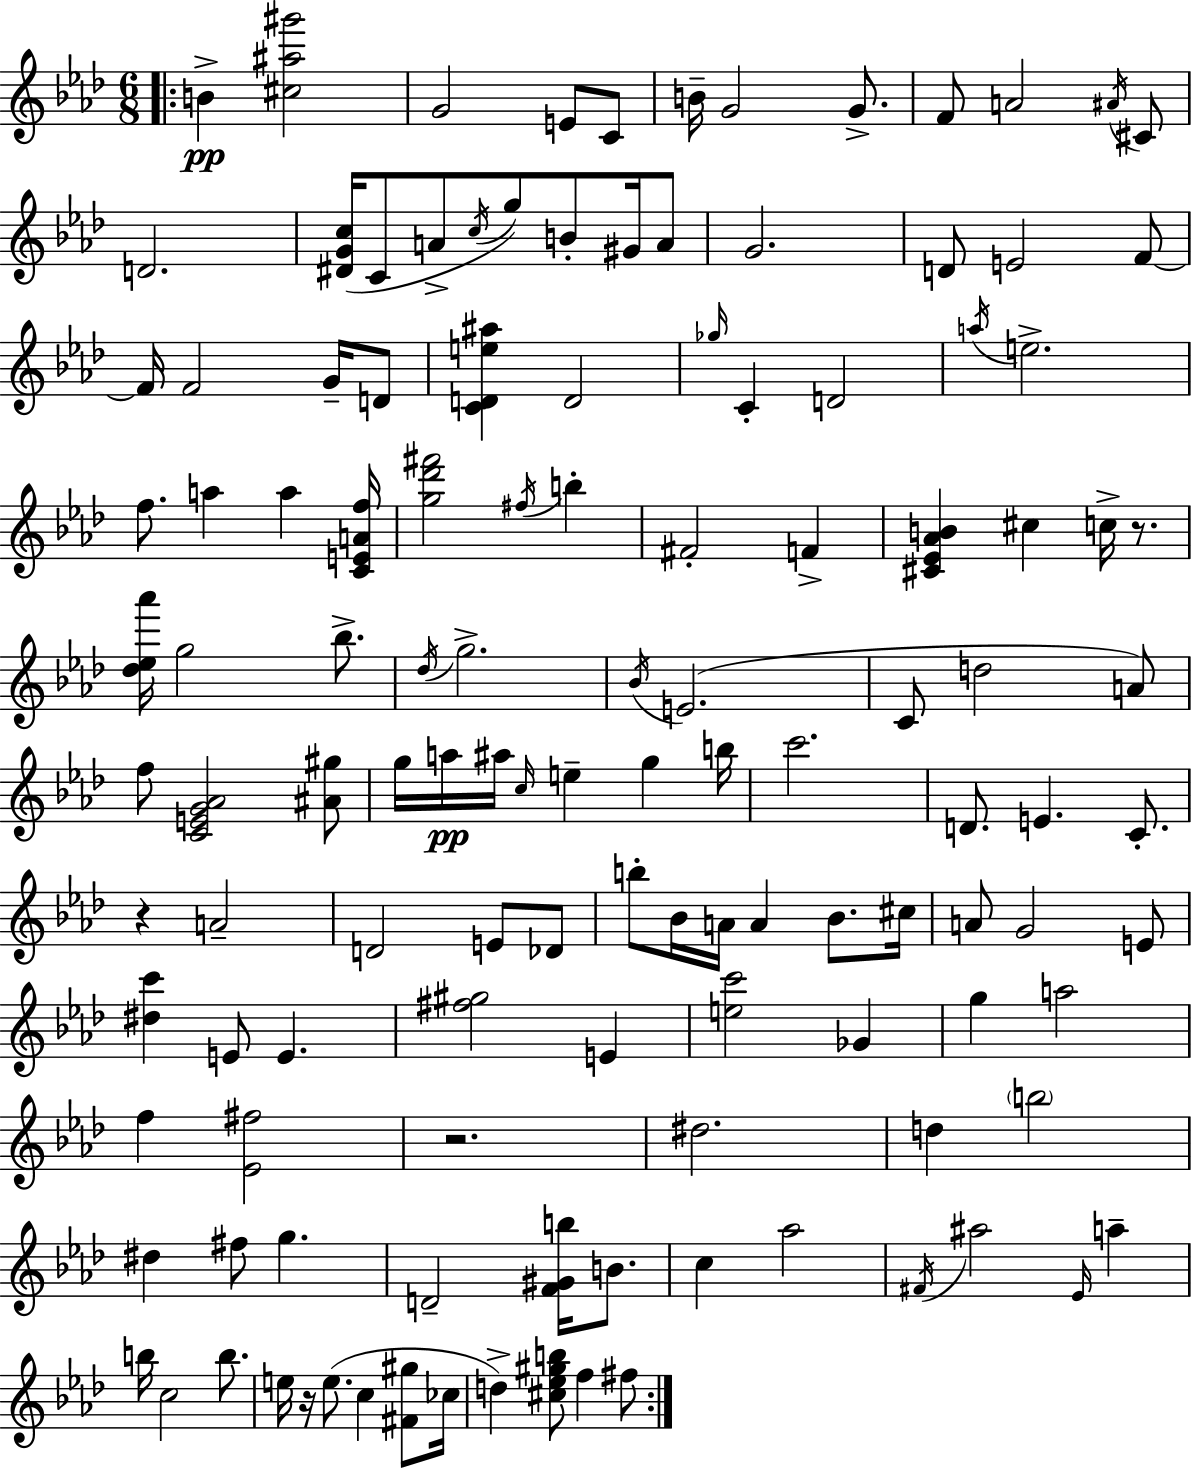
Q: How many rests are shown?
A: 4